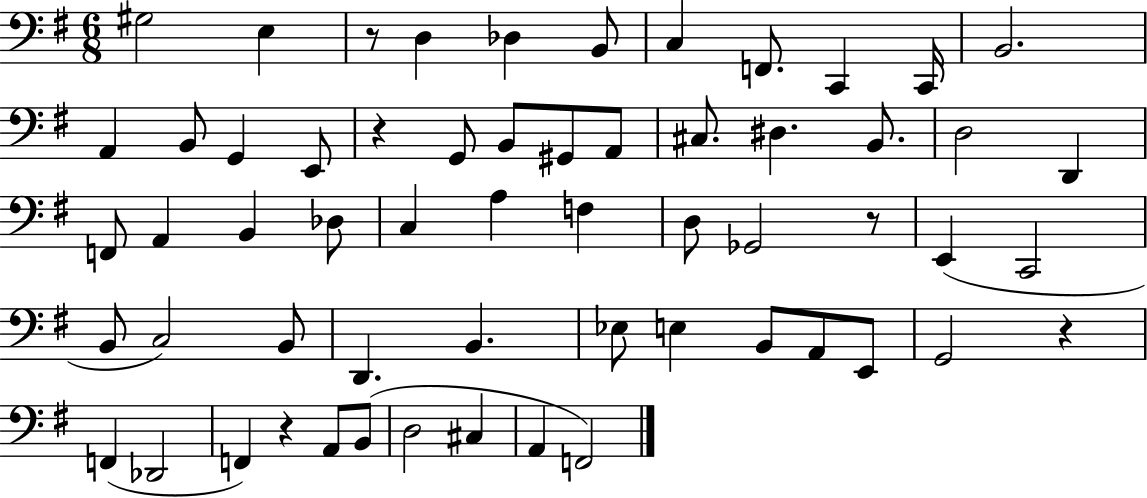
{
  \clef bass
  \numericTimeSignature
  \time 6/8
  \key g \major
  gis2 e4 | r8 d4 des4 b,8 | c4 f,8. c,4 c,16 | b,2. | \break a,4 b,8 g,4 e,8 | r4 g,8 b,8 gis,8 a,8 | cis8. dis4. b,8. | d2 d,4 | \break f,8 a,4 b,4 des8 | c4 a4 f4 | d8 ges,2 r8 | e,4( c,2 | \break b,8 c2) b,8 | d,4. b,4. | ees8 e4 b,8 a,8 e,8 | g,2 r4 | \break f,4( des,2 | f,4) r4 a,8 b,8( | d2 cis4 | a,4 f,2) | \break \bar "|."
}